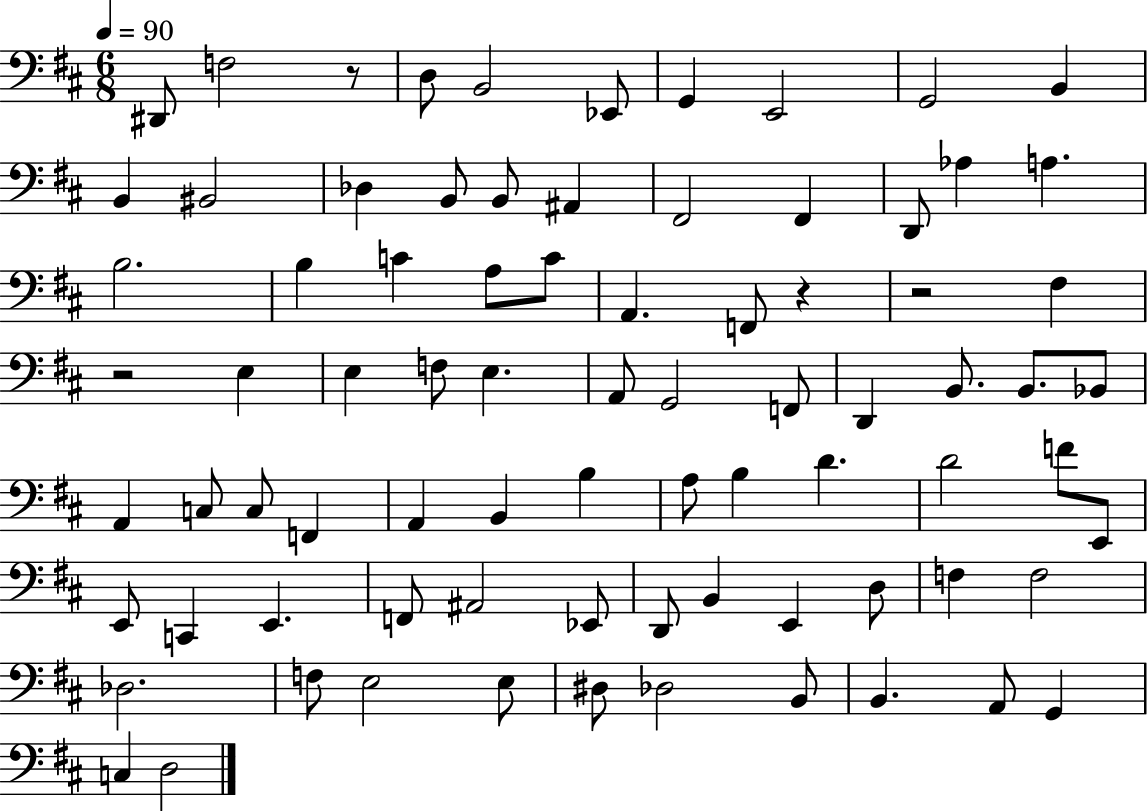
{
  \clef bass
  \numericTimeSignature
  \time 6/8
  \key d \major
  \tempo 4 = 90
  dis,8 f2 r8 | d8 b,2 ees,8 | g,4 e,2 | g,2 b,4 | \break b,4 bis,2 | des4 b,8 b,8 ais,4 | fis,2 fis,4 | d,8 aes4 a4. | \break b2. | b4 c'4 a8 c'8 | a,4. f,8 r4 | r2 fis4 | \break r2 e4 | e4 f8 e4. | a,8 g,2 f,8 | d,4 b,8. b,8. bes,8 | \break a,4 c8 c8 f,4 | a,4 b,4 b4 | a8 b4 d'4. | d'2 f'8 e,8 | \break e,8 c,4 e,4. | f,8 ais,2 ees,8 | d,8 b,4 e,4 d8 | f4 f2 | \break des2. | f8 e2 e8 | dis8 des2 b,8 | b,4. a,8 g,4 | \break c4 d2 | \bar "|."
}